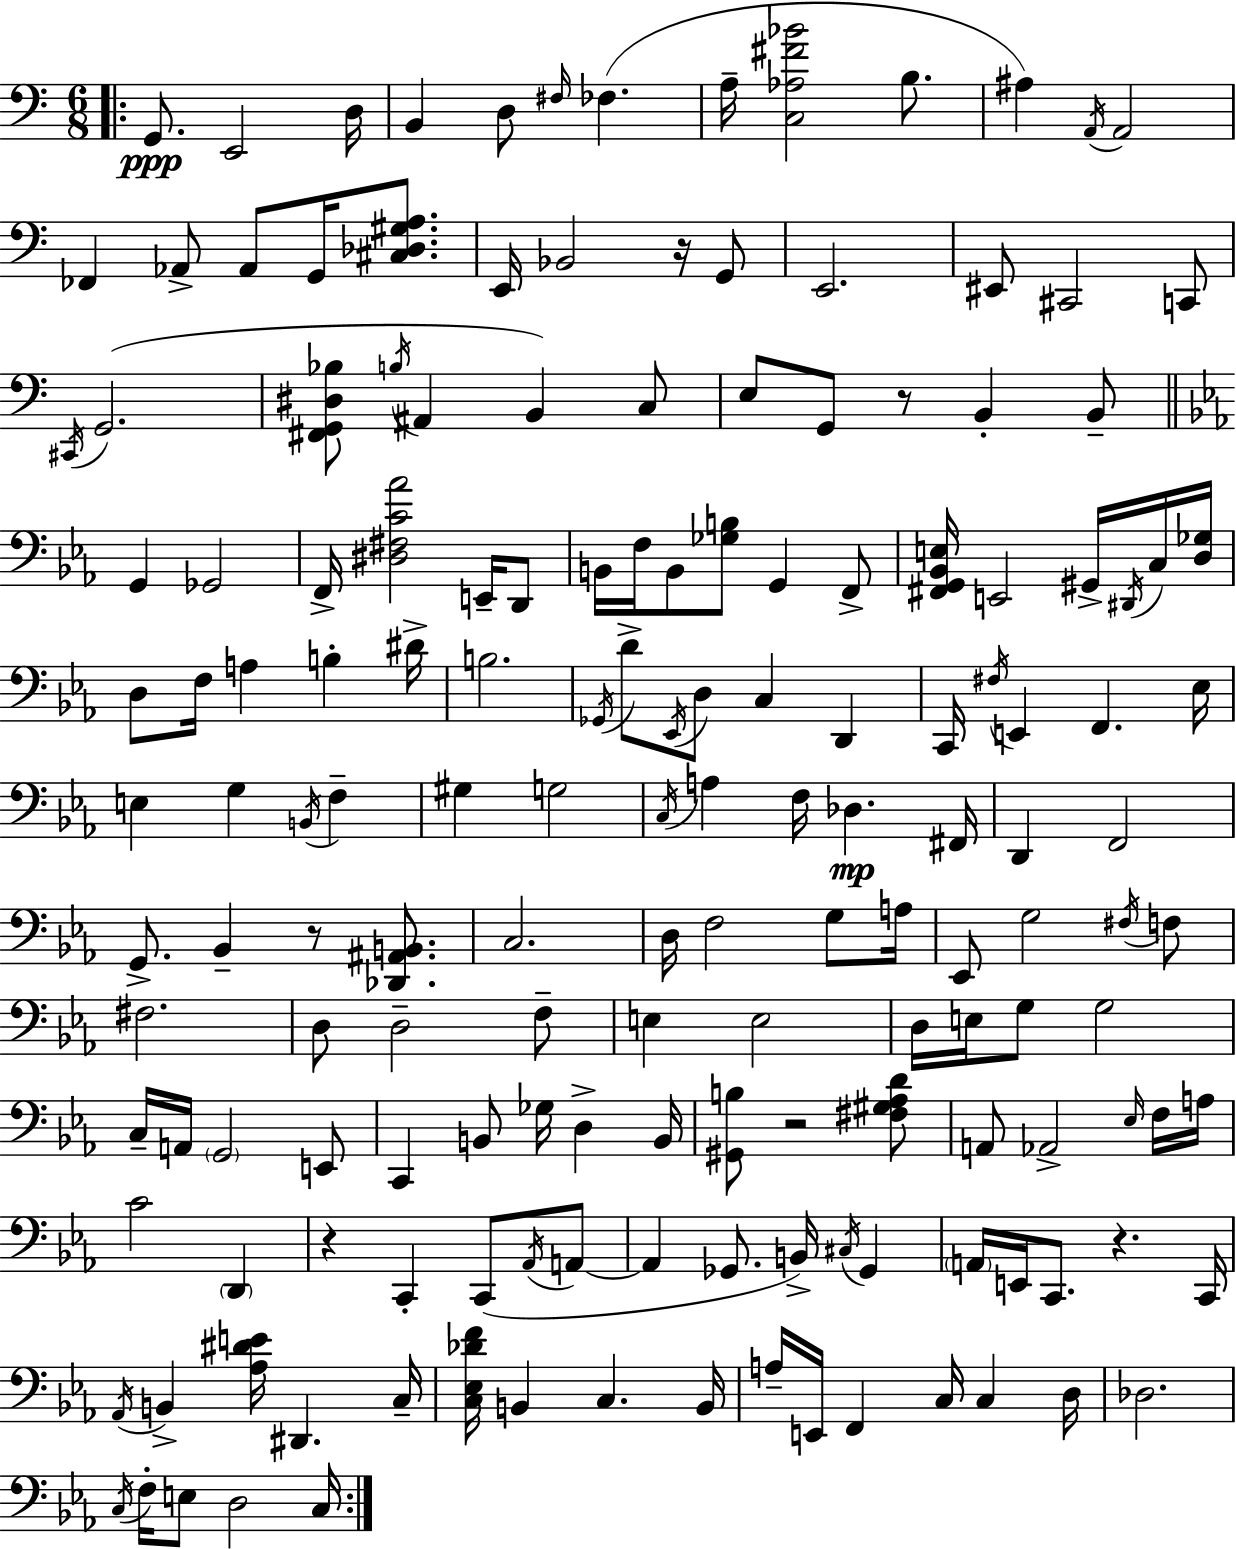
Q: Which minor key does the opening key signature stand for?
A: A minor